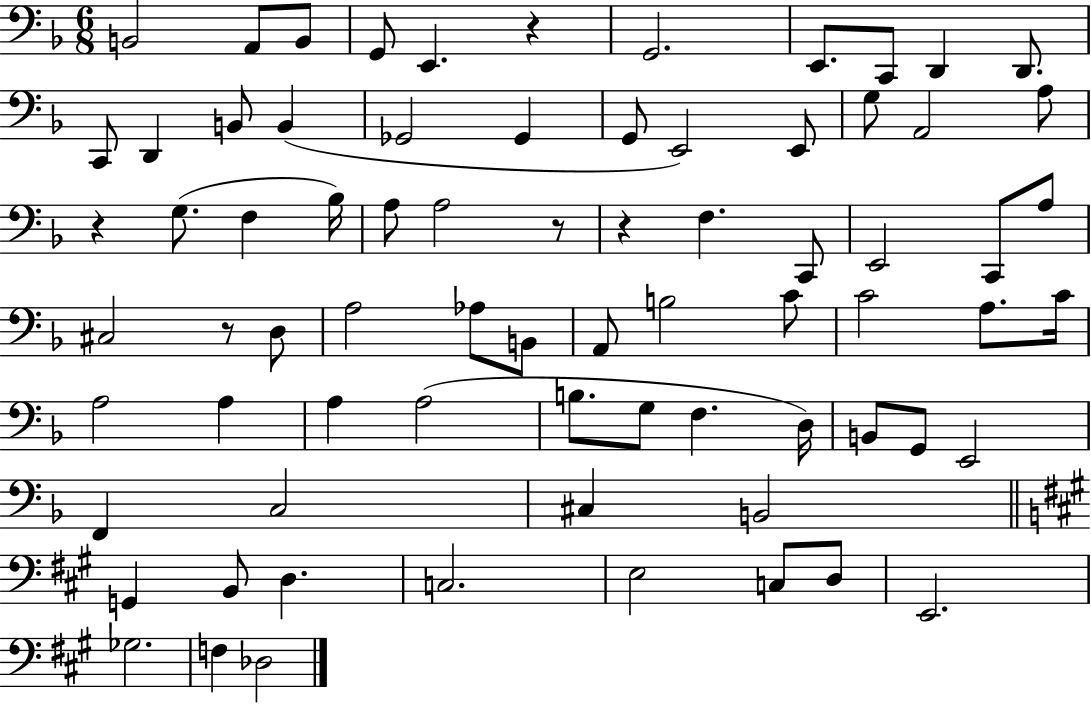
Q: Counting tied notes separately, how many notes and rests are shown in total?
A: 74